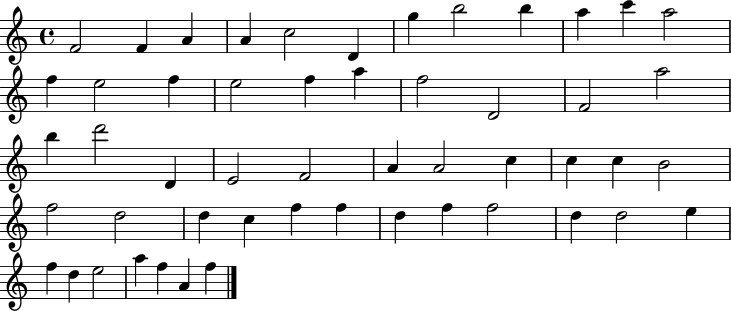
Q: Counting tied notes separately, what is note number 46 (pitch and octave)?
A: F5